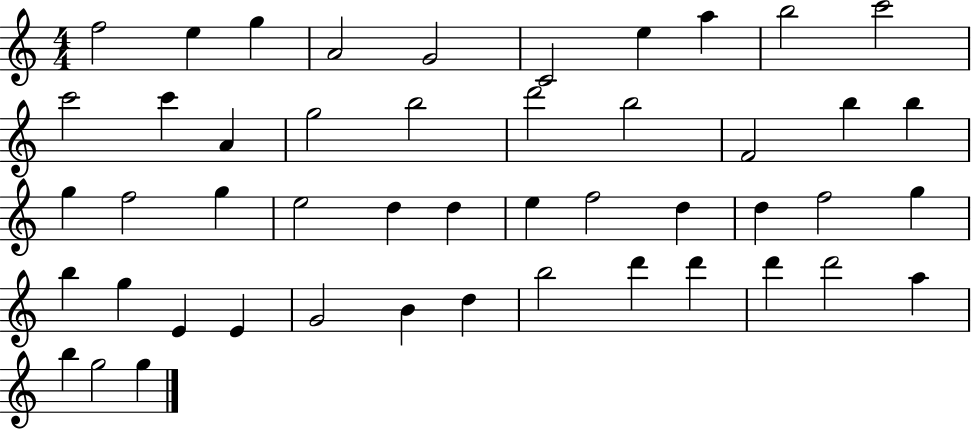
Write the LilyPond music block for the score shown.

{
  \clef treble
  \numericTimeSignature
  \time 4/4
  \key c \major
  f''2 e''4 g''4 | a'2 g'2 | c'2 e''4 a''4 | b''2 c'''2 | \break c'''2 c'''4 a'4 | g''2 b''2 | d'''2 b''2 | f'2 b''4 b''4 | \break g''4 f''2 g''4 | e''2 d''4 d''4 | e''4 f''2 d''4 | d''4 f''2 g''4 | \break b''4 g''4 e'4 e'4 | g'2 b'4 d''4 | b''2 d'''4 d'''4 | d'''4 d'''2 a''4 | \break b''4 g''2 g''4 | \bar "|."
}